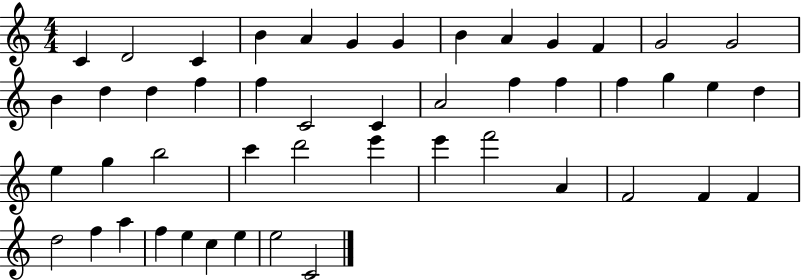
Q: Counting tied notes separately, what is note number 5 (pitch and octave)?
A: A4